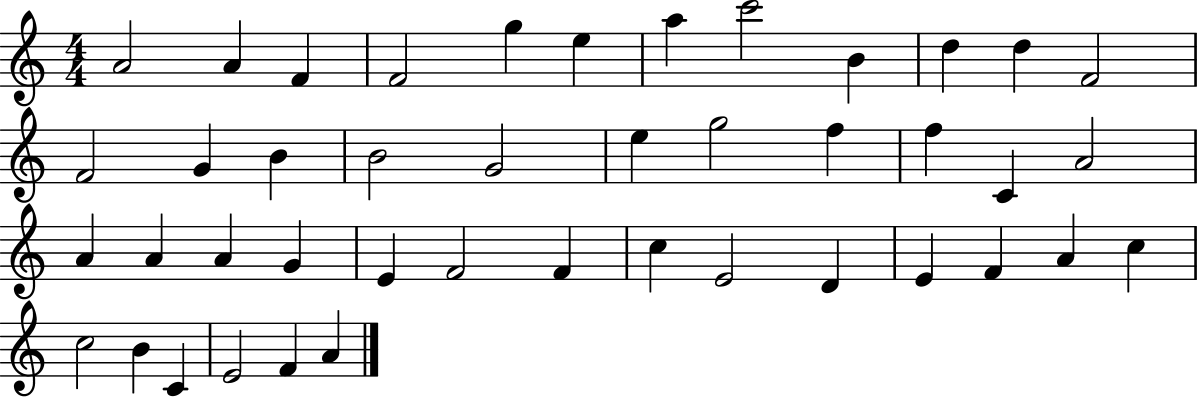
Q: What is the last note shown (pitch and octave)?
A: A4